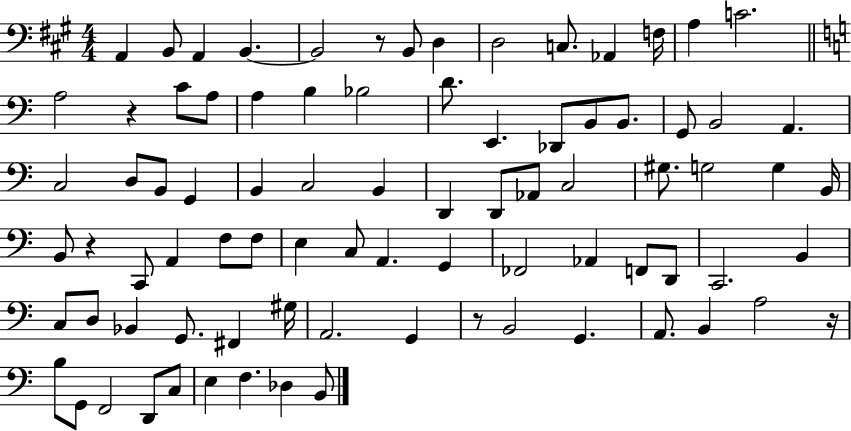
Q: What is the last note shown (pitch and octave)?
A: B2